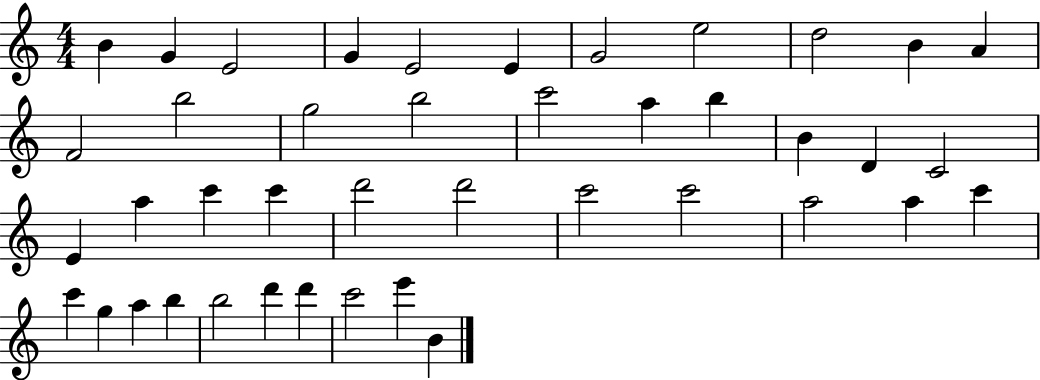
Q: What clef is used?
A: treble